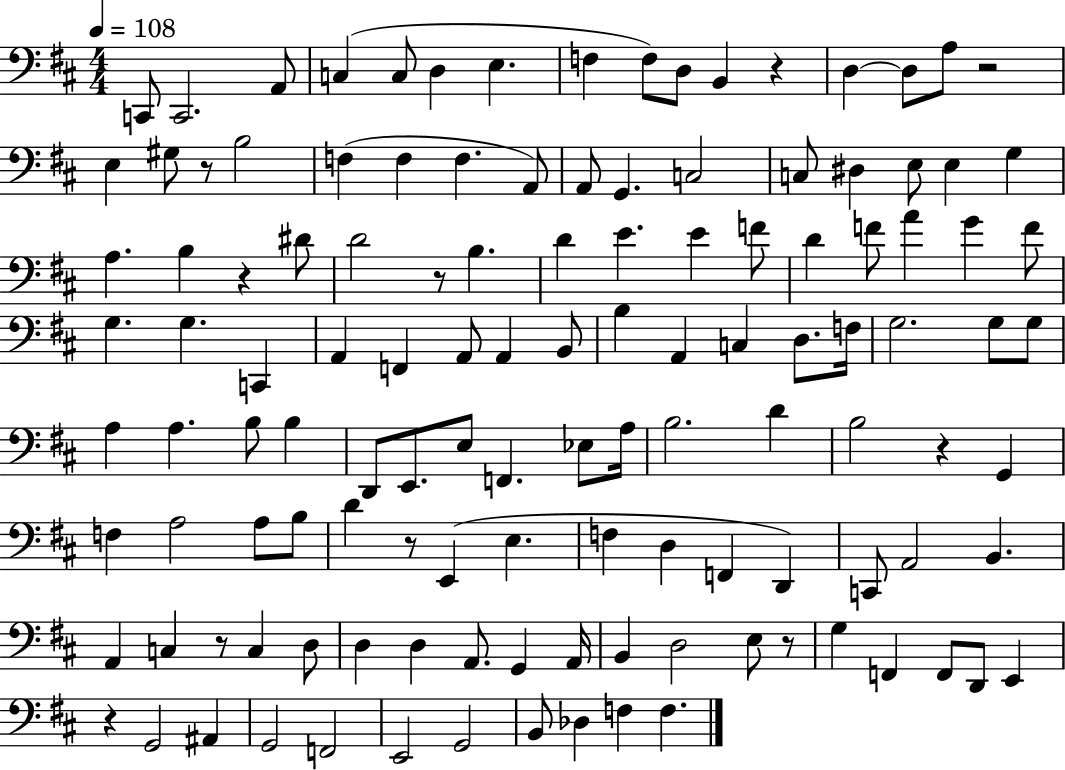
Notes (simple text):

C2/e C2/h. A2/e C3/q C3/e D3/q E3/q. F3/q F3/e D3/e B2/q R/q D3/q D3/e A3/e R/h E3/q G#3/e R/e B3/h F3/q F3/q F3/q. A2/e A2/e G2/q. C3/h C3/e D#3/q E3/e E3/q G3/q A3/q. B3/q R/q D#4/e D4/h R/e B3/q. D4/q E4/q. E4/q F4/e D4/q F4/e A4/q G4/q F4/e G3/q. G3/q. C2/q A2/q F2/q A2/e A2/q B2/e B3/q A2/q C3/q D3/e. F3/s G3/h. G3/e G3/e A3/q A3/q. B3/e B3/q D2/e E2/e. E3/e F2/q. Eb3/e A3/s B3/h. D4/q B3/h R/q G2/q F3/q A3/h A3/e B3/e D4/q R/e E2/q E3/q. F3/q D3/q F2/q D2/q C2/e A2/h B2/q. A2/q C3/q R/e C3/q D3/e D3/q D3/q A2/e. G2/q A2/s B2/q D3/h E3/e R/e G3/q F2/q F2/e D2/e E2/q R/q G2/h A#2/q G2/h F2/h E2/h G2/h B2/e Db3/q F3/q F3/q.